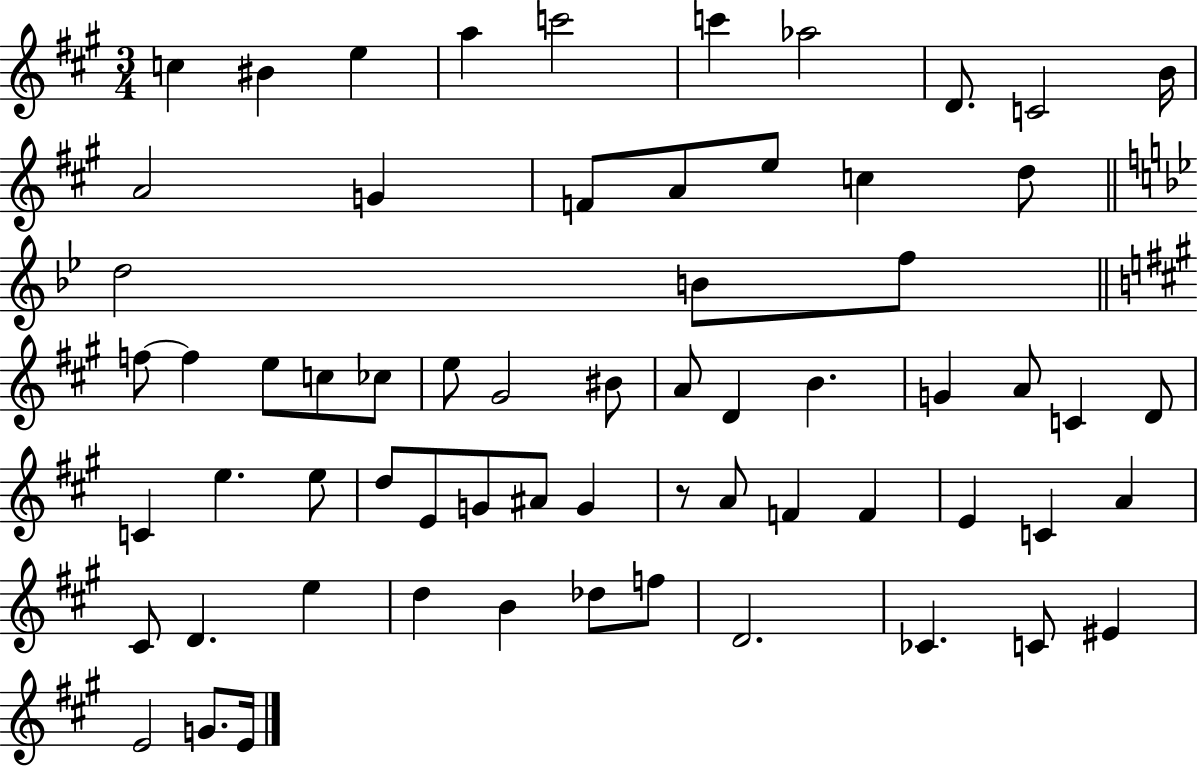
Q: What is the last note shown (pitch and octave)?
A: E4